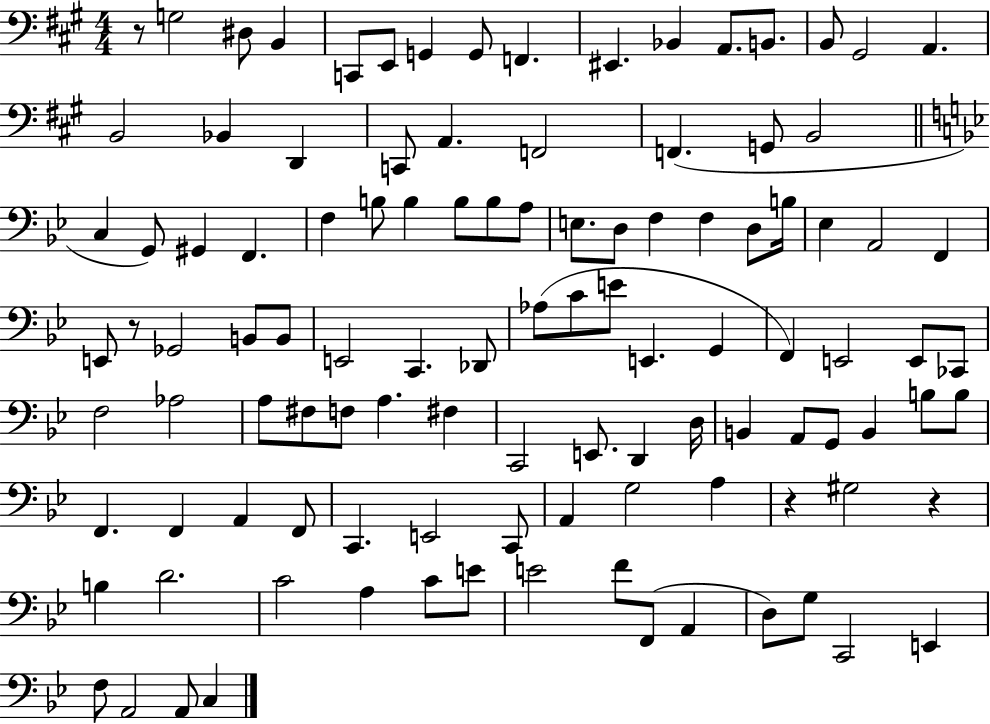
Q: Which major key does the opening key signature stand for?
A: A major